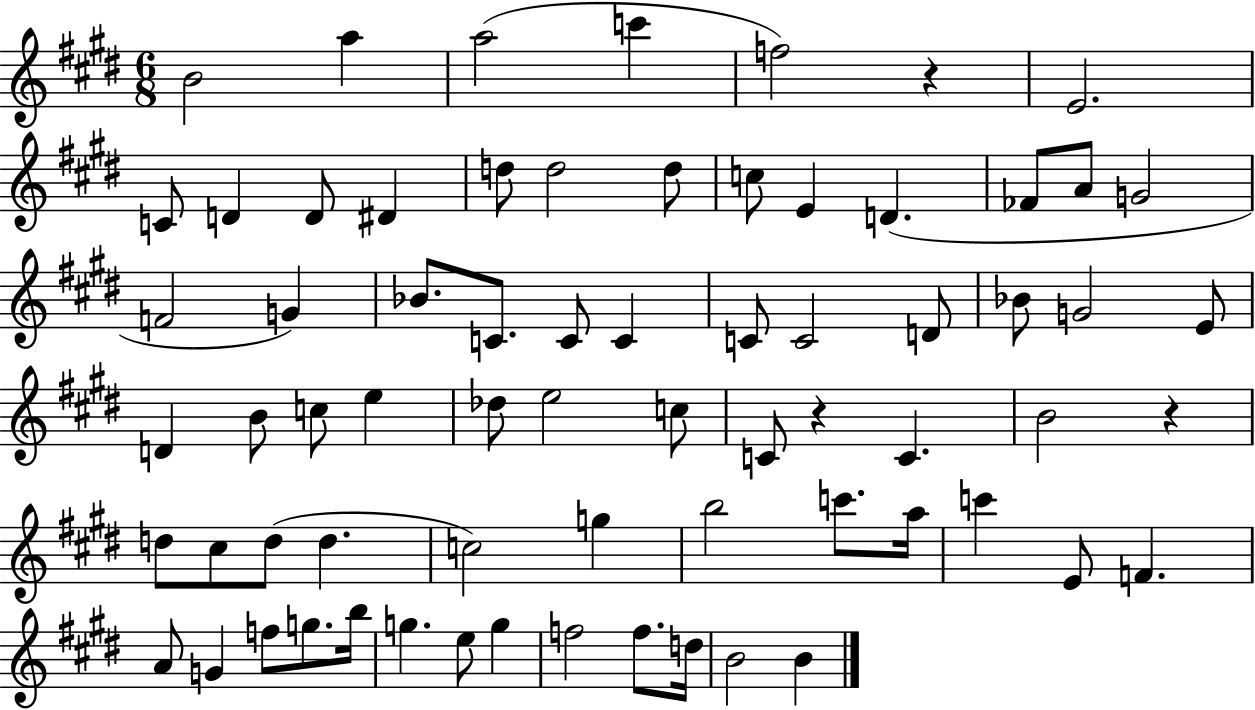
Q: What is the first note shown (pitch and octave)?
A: B4